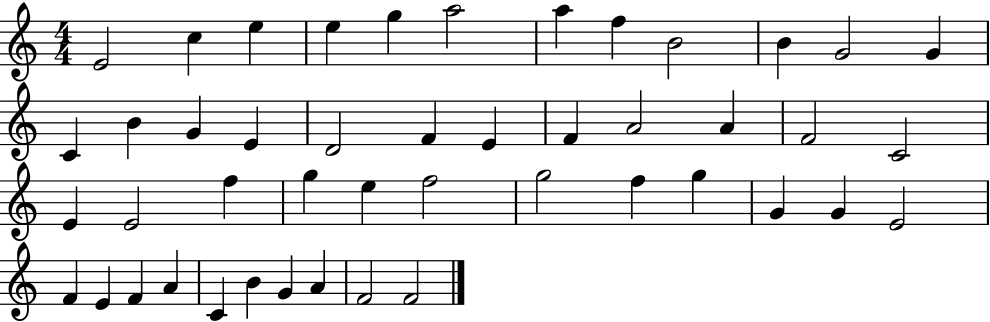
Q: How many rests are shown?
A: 0